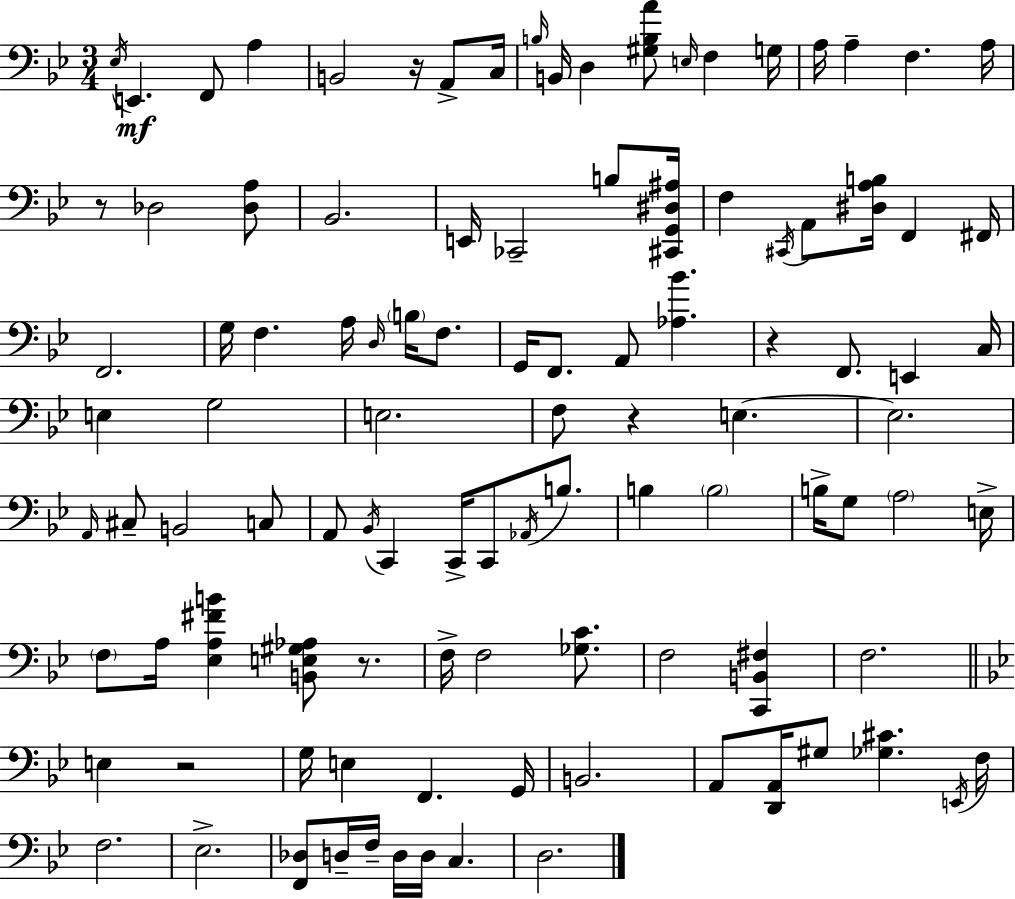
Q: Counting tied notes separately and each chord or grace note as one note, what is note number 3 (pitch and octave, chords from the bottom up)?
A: F2